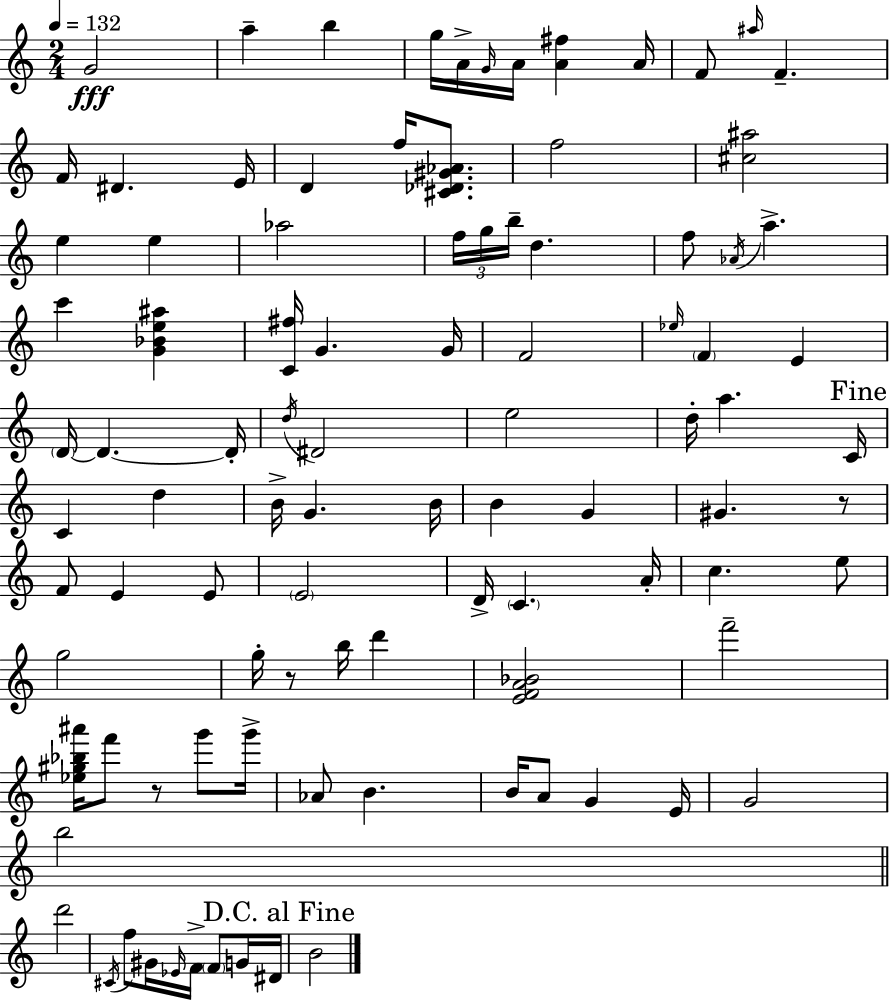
G4/h A5/q B5/q G5/s A4/s {G4/s} A4/s [A4,F#5]/q A4/s F4/e {A#5/s} F4/q. F4/s D#4/q. E4/s D4/q F5/s [C#4,Db4,G#4,Ab4]/e. F5/h [C#5,A#5]/h E5/q E5/q Ab5/h 3(F5/s G5/s B5/s) D5/q. F5/e {Ab4/s} A5/q. C6/q [G4,Bb4,E5,A#5]/q [C4,F#5]/s G4/q. G4/s F4/h {Eb5/s} F4/q E4/q D4/s D4/q. D4/s {D5/s} D#4/h E5/h D5/s A5/q. C4/s C4/q D5/q B4/s G4/q. B4/s B4/q G4/q G#4/q. R/e F4/e E4/q E4/e E4/h D4/s C4/q. A4/s C5/q. E5/e G5/h G5/s R/e B5/s D6/q [E4,F4,A4,Bb4]/h F6/h [Eb5,G#5,Bb5,A#6]/s F6/e R/e G6/e G6/s Ab4/e B4/q. B4/s A4/e G4/q E4/s G4/h B5/h D6/h {C#4/s} F5/e G#4/s {Eb4/s} F4/s F4/e G4/s D#4/s B4/h